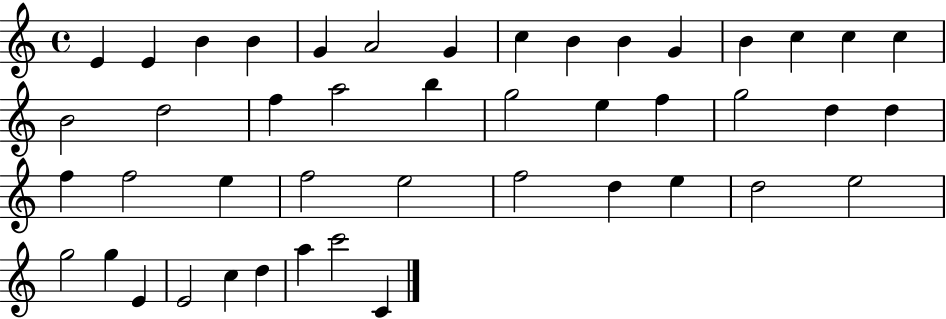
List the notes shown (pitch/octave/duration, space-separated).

E4/q E4/q B4/q B4/q G4/q A4/h G4/q C5/q B4/q B4/q G4/q B4/q C5/q C5/q C5/q B4/h D5/h F5/q A5/h B5/q G5/h E5/q F5/q G5/h D5/q D5/q F5/q F5/h E5/q F5/h E5/h F5/h D5/q E5/q D5/h E5/h G5/h G5/q E4/q E4/h C5/q D5/q A5/q C6/h C4/q